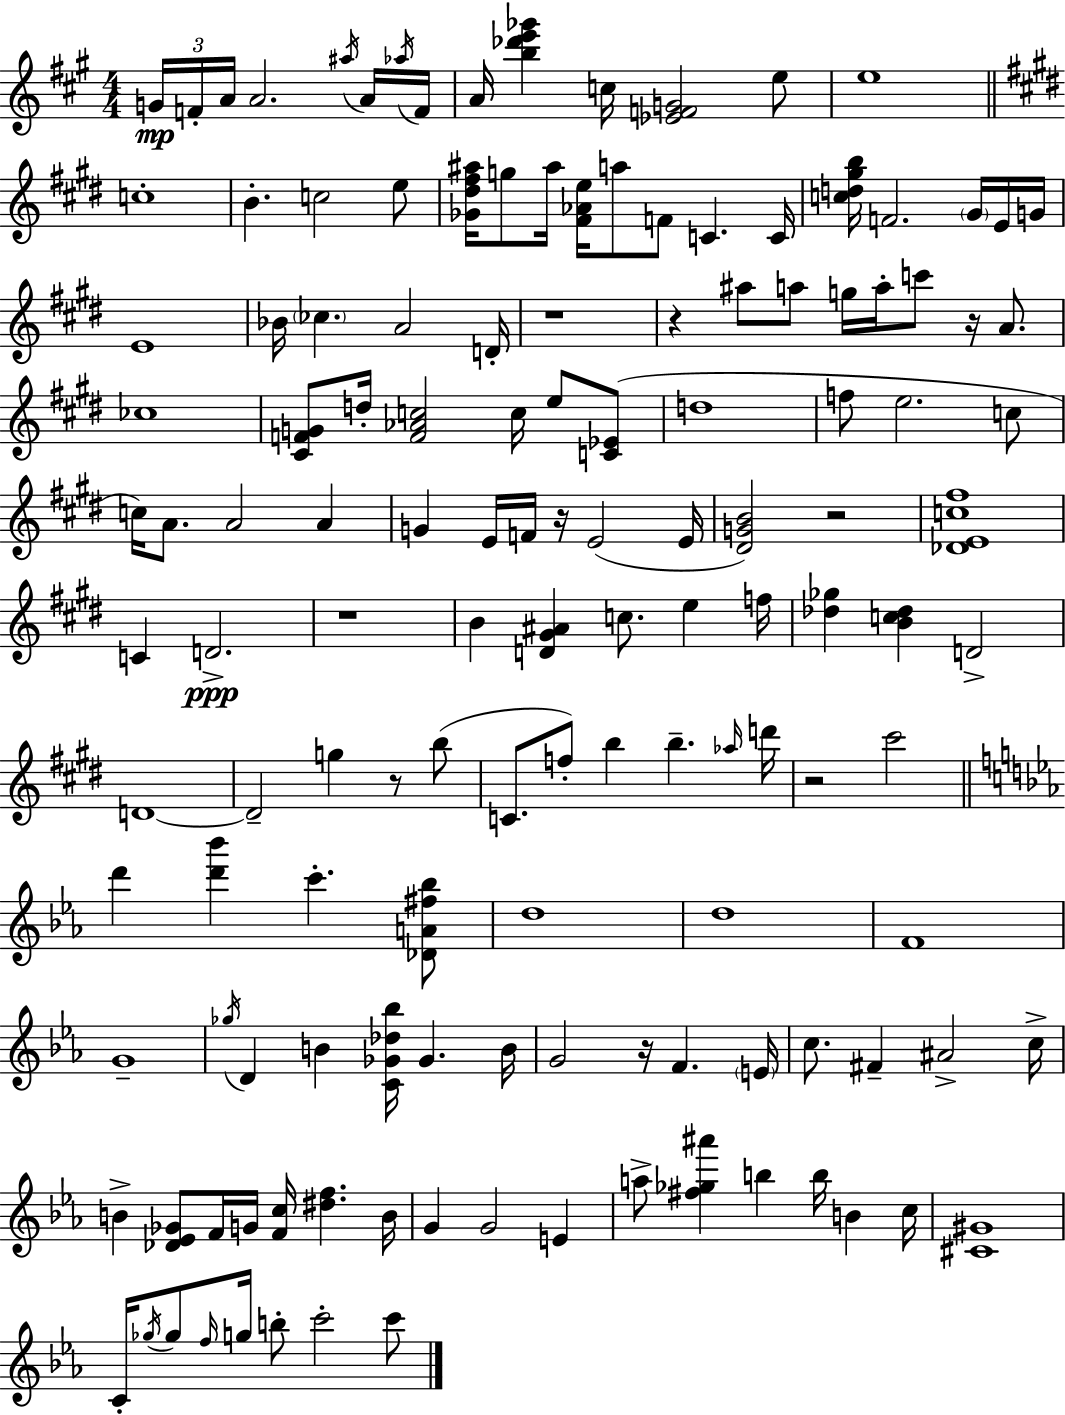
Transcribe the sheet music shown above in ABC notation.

X:1
T:
M:4/4
L:1/8
K:A
(3!mp!=G/2 .=F/2 A/2 A6 {/^a/2} =A/2 {/_a/2} =F/2 | A/2 [b_d'e'_g']2 =c/2 [_E=F=G]4 =e | e8 ||
K:E
.=c8 | .B3 =c4 e | [_Gdf^a]/2 =g ^a/2 [F_Ae]/2 =a =F =C3 =C/2 | [=c=dgb]/2 =F6 G/2 E/2 =G/2 |
E8 | _B/2 _c3 A4 .=D/2 | z8 | z2 ^a =a =g/2 .=a/2 =c' z/2 =A3/2 |
_c8 | [C=F=G] .=d/2 [=F_A=c]4 =c/2 e ([=C_E] | =d8 | =f e6 =c |
=c/2) A3/2 A4 A2 | =G2 E/2 =F/2 z/2 (E4 E/2 | [D=GB]4) z4 | [_DE=cf]8 |
=C2 !ppp!!accent!=D6 | z8 | B2 [=DG^A]2 =c3/2 e2 =f/2 | [_d_g]2 [B=c_d]2 !accent!=D4 |
=D8- | !tenuto!=D4 =g2 z (b | =C3/2 .=f) b2 !tenuto!b3 {_a/2} =d'/2 | z4 c'4 ||
K:Cm
d'2 [d'b']2 .c'3 [_D=A^fb] | d8 | d8 | F8 |
!tenuto!G8 | {/_g/2} D2 =B2 [C_G_d_b]/2 _G3 =B/2 | G4 z/2 F3 =E/2 | c3/2 !tenuto!^F2 !accent!^A4 !accent!c/2 |
!accent!=B2 [_DE_G] F/2 =G/2 [Fc]/2 [^df]3 =B/2 | G2 G4 =E2 | !accent!=a [^f_g^a']2 =b2 =b/2 =B2 c/2 | [^C^G]8 |
.C/2 {/_g/2} _g {f/2} =g/2 .=b .c'4 c' |]